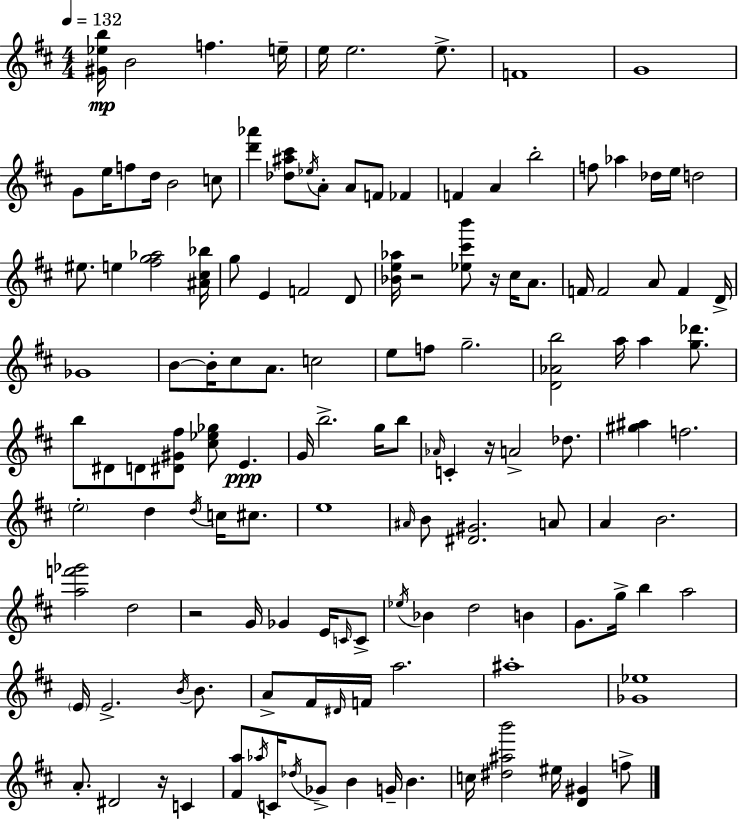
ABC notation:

X:1
T:
M:4/4
L:1/8
Q:1/4=132
K:D
!mp![^G_eb]/2 B4 =f3 !tenuto!=e/2 | e/2 e6 !accent!e3/2 | =F8 | G8 |
G e/2 =f d/2 B4 =c | [d'_a']2 [_d^ac'] {/_e/2} .=A =A =F _F2 | =F2 A2 .b4 | =f _a2 _d/2 e/2 =d4 |
^e3/2 =e2 [fg_a]4 [^Ac_b]/2 | g E2 =F4 D | [_Be_a]/2 z4 [_ec'=b'] z/2 c/2 =A3/2 | =F/2 =F4 A =F2 !accent!D/2 |
_G8 | B- .B/2 c A3/2 =c4 | e =f !tenuto!g6 | [D_Ab]4 =a/2 =a2 [g_d']3/2 |
b ^D =D [^D^Gf] [c_e_g] !ppp!=E3 | G/2 !accent!b6 g/2 b | {_A/2} .=C2 z/2 !accent!=A4 _d3/2 | [^g^a]2 =f6 |
.e4 d2 {/d/2} =c/2 ^c3/2 | e8 | {^A/2} B [^D^G]6 =A | A2 B6 |
[a=f'_g']4 d4 | z4 G/2 _G2 E/2 {=C/2} !accent!=C | {/_e/2} _B2 d4 =B2 | G3/2 !accent!g/2 b2 a4 |
E/2 !accent!E6 {/B/2} B3/2 | !accent!A F/2 {^D/2} =F/2 a6 | .^a8 | [_G_e]8 |
.A3/2 ^D4 z/2 =C2 | [Fa] {/_a/2} =C/2 {/_d/2} !accent!_G B2 !tenuto!=G/2 B3 | =c/2 [^d^ab']4 ^e/2 [=D^G]2 !accent!=f |]